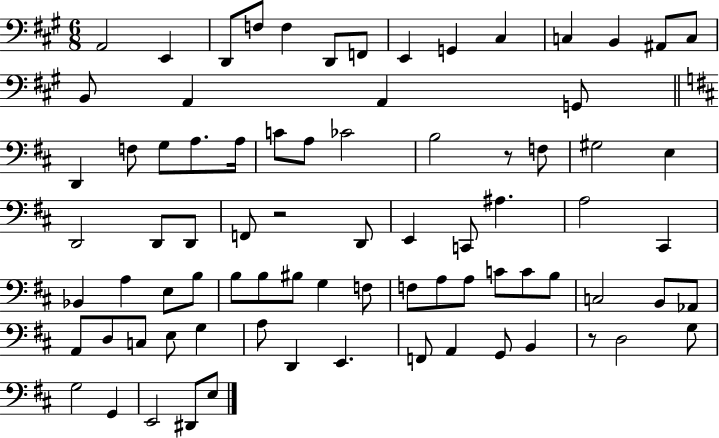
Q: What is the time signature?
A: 6/8